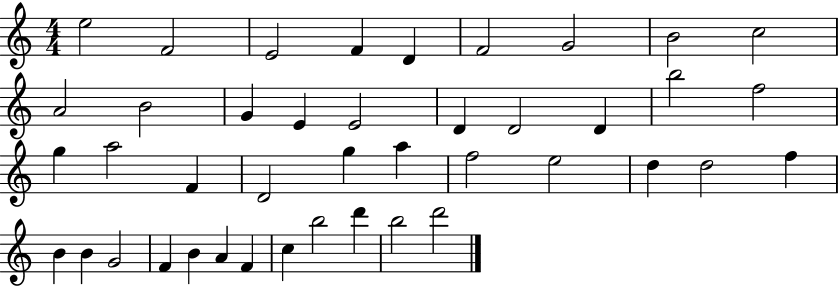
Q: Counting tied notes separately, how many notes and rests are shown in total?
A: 42